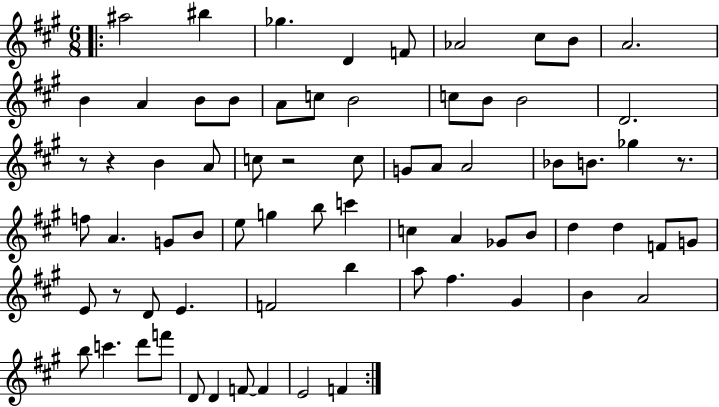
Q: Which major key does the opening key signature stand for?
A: A major